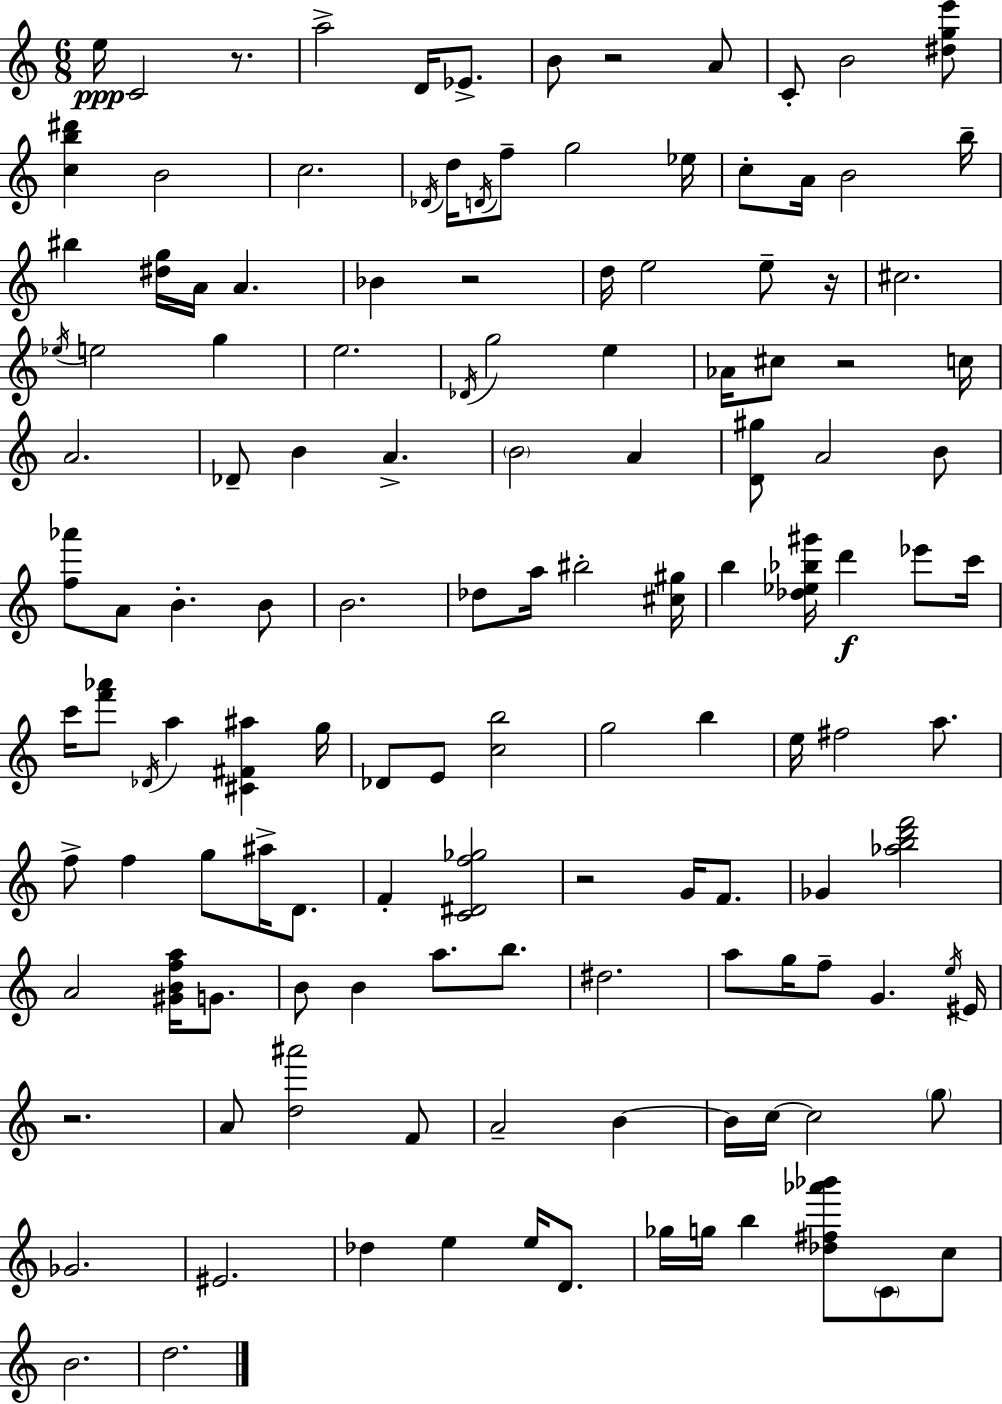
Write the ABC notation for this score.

X:1
T:
M:6/8
L:1/8
K:Am
!ppp!e/2 C4 z3/2 | !accent!a4 D/2 !accent!_E3/2 | B z4 A | .C B4 [^dge'] |
[cb^d']2 B4 | c6 | {/_D/2} =d/2 {/=D/2} !tenuto!f g4 _e/2 | .c A/2 B4 !tenuto!b/2 |
^b2 [^dg]/2 A/2 A3 | _B2 z4 | d/2 e4 !tenuto!e z/2 | ^c6 |
{/_e/2} =e4 g2 | e6 | {/_D/2} g4 e2 | _A/2 ^c z4 =c/2 |
A6 | !tenuto!_D B2 !accent!A3 | B4 A2 | [D^g] A4 B |
[f_a'] =A .B3 B | B6 | _d a/2 .^b4 [^c^g]/2 | b2 [_d_e_b^g']/2 !f!=d'2 _e' c'/2 |
c'/2 [f'_a'] {/_D/2} =a2 [^C^F^a]2 g/2 | _D E [cb]4 | g4 b2 | e/2 ^f4 a3/2 |
!accent!f f2 g !accent!^a/2 D3/2 | .F2 [C^Df_g]4 | z4 G/2 F3/2 | _G2 [_abd'f']4 |
A4 [^GBfa]/2 =G3/2 | B B2 a3/2 b3/2 | ^d6 | a g/2 !tenuto!f G3 {/e/2} ^E/2 |
z6 | A [d^a']4 F | !tenuto!A4 B2- | B/2 c/2- c4 g |
_G6 | ^E6 | _d2 e2 e/2 =D3/2 | _g/2 =g/2 b2 [_d^f_a'_b'] C c |
B6 | d6 |]